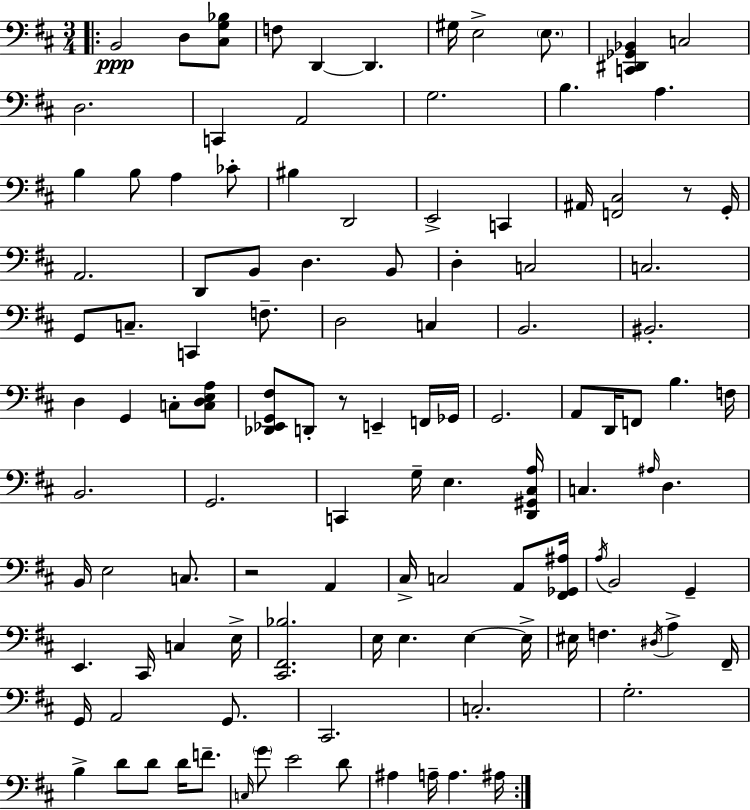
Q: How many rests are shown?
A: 3